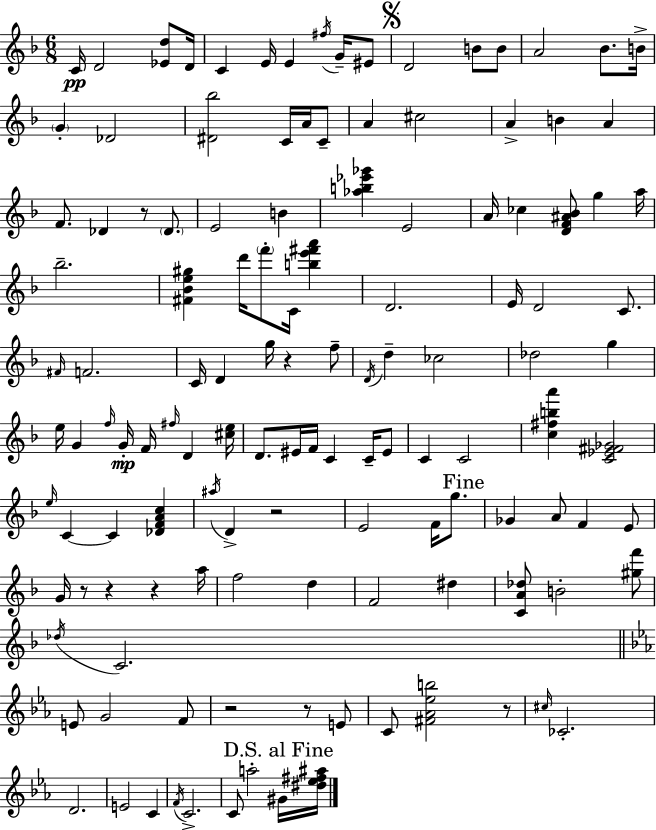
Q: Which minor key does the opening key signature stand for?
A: D minor